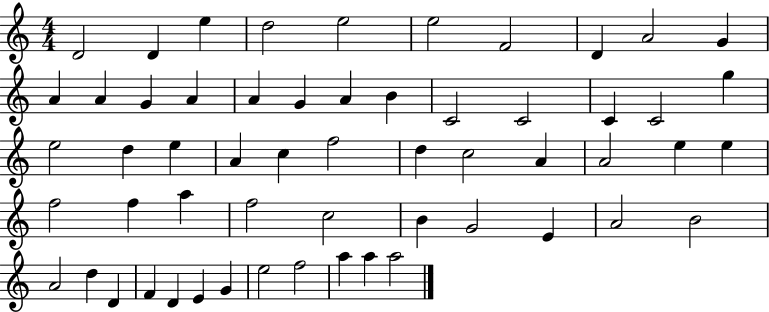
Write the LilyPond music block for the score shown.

{
  \clef treble
  \numericTimeSignature
  \time 4/4
  \key c \major
  d'2 d'4 e''4 | d''2 e''2 | e''2 f'2 | d'4 a'2 g'4 | \break a'4 a'4 g'4 a'4 | a'4 g'4 a'4 b'4 | c'2 c'2 | c'4 c'2 g''4 | \break e''2 d''4 e''4 | a'4 c''4 f''2 | d''4 c''2 a'4 | a'2 e''4 e''4 | \break f''2 f''4 a''4 | f''2 c''2 | b'4 g'2 e'4 | a'2 b'2 | \break a'2 d''4 d'4 | f'4 d'4 e'4 g'4 | e''2 f''2 | a''4 a''4 a''2 | \break \bar "|."
}